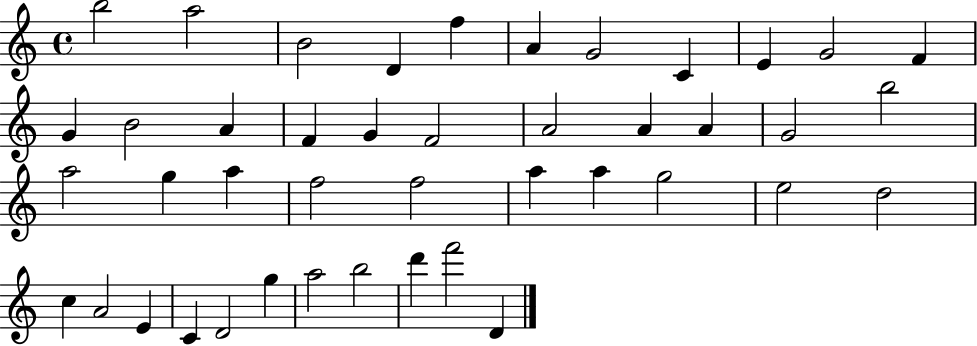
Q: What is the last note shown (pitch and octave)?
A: D4